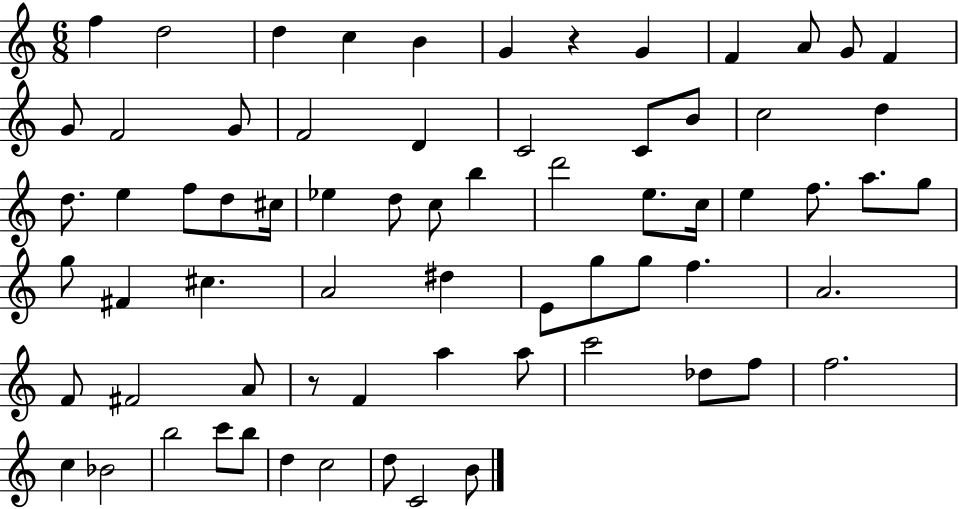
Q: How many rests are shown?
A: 2